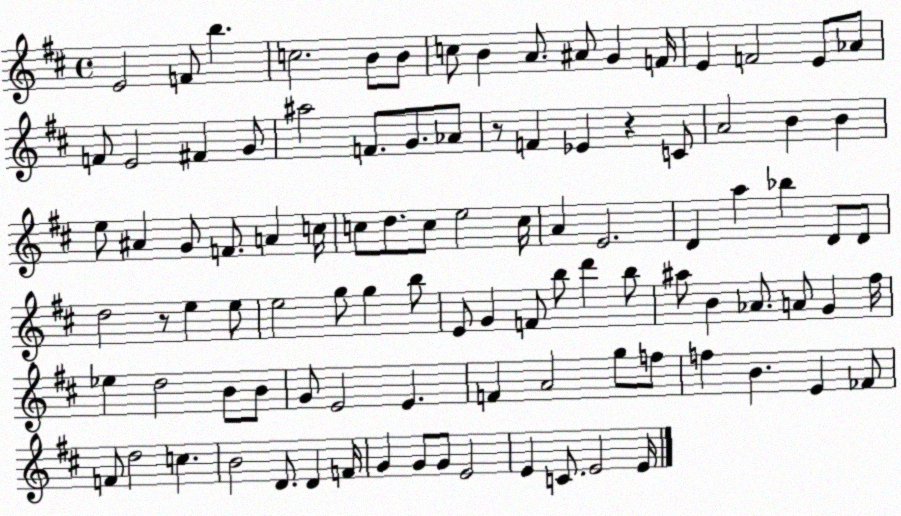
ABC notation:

X:1
T:
M:C
L:1/8
K:D
E4 =F b3 | =c6 B B | =c B2 A3/2 ^A G2 =F/2 | E2 =F4 E _A |
=F E4 ^F2 G | ^a4 =F3/2 G3/2 _A | z =F2 _E2 z2 =C | A4 B2 B2 |
e ^A2 G =F3/2 =A2 =c/2 | =c d3/2 =c e4 =c/2 | A2 E6 | D2 a2 _b2 D D |
d4 z e2 e | e4 g g2 b | E G2 =F b d'2 b | ^a B2 _A3/2 =A G2 f/2 |
_e2 d4 B B | G E4 E3 | =F2 A4 g =f | =f2 B3 E2 _F |
=F d4 =c3 | B4 D3/2 D2 =F/2 | G2 G G E4 | E2 =C3/2 E4 E/2 |]